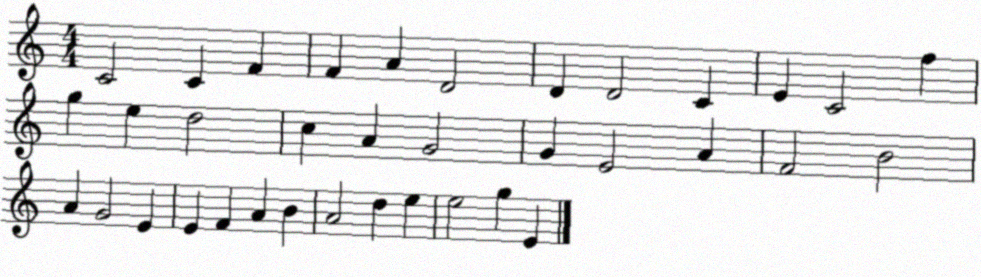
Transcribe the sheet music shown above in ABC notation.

X:1
T:
M:4/4
L:1/8
K:C
C4 C2 F2 | F2 A2 D4 | D2 D4 C2 | E2 C4 f2 |
g2 e2 d4 | c2 A2 G4 | G2 E4 A2 | F4 B4 |
A2 G4 E2 | E2 F2 A2 B2 | A4 d2 e2 | e4 g2 E2 |]